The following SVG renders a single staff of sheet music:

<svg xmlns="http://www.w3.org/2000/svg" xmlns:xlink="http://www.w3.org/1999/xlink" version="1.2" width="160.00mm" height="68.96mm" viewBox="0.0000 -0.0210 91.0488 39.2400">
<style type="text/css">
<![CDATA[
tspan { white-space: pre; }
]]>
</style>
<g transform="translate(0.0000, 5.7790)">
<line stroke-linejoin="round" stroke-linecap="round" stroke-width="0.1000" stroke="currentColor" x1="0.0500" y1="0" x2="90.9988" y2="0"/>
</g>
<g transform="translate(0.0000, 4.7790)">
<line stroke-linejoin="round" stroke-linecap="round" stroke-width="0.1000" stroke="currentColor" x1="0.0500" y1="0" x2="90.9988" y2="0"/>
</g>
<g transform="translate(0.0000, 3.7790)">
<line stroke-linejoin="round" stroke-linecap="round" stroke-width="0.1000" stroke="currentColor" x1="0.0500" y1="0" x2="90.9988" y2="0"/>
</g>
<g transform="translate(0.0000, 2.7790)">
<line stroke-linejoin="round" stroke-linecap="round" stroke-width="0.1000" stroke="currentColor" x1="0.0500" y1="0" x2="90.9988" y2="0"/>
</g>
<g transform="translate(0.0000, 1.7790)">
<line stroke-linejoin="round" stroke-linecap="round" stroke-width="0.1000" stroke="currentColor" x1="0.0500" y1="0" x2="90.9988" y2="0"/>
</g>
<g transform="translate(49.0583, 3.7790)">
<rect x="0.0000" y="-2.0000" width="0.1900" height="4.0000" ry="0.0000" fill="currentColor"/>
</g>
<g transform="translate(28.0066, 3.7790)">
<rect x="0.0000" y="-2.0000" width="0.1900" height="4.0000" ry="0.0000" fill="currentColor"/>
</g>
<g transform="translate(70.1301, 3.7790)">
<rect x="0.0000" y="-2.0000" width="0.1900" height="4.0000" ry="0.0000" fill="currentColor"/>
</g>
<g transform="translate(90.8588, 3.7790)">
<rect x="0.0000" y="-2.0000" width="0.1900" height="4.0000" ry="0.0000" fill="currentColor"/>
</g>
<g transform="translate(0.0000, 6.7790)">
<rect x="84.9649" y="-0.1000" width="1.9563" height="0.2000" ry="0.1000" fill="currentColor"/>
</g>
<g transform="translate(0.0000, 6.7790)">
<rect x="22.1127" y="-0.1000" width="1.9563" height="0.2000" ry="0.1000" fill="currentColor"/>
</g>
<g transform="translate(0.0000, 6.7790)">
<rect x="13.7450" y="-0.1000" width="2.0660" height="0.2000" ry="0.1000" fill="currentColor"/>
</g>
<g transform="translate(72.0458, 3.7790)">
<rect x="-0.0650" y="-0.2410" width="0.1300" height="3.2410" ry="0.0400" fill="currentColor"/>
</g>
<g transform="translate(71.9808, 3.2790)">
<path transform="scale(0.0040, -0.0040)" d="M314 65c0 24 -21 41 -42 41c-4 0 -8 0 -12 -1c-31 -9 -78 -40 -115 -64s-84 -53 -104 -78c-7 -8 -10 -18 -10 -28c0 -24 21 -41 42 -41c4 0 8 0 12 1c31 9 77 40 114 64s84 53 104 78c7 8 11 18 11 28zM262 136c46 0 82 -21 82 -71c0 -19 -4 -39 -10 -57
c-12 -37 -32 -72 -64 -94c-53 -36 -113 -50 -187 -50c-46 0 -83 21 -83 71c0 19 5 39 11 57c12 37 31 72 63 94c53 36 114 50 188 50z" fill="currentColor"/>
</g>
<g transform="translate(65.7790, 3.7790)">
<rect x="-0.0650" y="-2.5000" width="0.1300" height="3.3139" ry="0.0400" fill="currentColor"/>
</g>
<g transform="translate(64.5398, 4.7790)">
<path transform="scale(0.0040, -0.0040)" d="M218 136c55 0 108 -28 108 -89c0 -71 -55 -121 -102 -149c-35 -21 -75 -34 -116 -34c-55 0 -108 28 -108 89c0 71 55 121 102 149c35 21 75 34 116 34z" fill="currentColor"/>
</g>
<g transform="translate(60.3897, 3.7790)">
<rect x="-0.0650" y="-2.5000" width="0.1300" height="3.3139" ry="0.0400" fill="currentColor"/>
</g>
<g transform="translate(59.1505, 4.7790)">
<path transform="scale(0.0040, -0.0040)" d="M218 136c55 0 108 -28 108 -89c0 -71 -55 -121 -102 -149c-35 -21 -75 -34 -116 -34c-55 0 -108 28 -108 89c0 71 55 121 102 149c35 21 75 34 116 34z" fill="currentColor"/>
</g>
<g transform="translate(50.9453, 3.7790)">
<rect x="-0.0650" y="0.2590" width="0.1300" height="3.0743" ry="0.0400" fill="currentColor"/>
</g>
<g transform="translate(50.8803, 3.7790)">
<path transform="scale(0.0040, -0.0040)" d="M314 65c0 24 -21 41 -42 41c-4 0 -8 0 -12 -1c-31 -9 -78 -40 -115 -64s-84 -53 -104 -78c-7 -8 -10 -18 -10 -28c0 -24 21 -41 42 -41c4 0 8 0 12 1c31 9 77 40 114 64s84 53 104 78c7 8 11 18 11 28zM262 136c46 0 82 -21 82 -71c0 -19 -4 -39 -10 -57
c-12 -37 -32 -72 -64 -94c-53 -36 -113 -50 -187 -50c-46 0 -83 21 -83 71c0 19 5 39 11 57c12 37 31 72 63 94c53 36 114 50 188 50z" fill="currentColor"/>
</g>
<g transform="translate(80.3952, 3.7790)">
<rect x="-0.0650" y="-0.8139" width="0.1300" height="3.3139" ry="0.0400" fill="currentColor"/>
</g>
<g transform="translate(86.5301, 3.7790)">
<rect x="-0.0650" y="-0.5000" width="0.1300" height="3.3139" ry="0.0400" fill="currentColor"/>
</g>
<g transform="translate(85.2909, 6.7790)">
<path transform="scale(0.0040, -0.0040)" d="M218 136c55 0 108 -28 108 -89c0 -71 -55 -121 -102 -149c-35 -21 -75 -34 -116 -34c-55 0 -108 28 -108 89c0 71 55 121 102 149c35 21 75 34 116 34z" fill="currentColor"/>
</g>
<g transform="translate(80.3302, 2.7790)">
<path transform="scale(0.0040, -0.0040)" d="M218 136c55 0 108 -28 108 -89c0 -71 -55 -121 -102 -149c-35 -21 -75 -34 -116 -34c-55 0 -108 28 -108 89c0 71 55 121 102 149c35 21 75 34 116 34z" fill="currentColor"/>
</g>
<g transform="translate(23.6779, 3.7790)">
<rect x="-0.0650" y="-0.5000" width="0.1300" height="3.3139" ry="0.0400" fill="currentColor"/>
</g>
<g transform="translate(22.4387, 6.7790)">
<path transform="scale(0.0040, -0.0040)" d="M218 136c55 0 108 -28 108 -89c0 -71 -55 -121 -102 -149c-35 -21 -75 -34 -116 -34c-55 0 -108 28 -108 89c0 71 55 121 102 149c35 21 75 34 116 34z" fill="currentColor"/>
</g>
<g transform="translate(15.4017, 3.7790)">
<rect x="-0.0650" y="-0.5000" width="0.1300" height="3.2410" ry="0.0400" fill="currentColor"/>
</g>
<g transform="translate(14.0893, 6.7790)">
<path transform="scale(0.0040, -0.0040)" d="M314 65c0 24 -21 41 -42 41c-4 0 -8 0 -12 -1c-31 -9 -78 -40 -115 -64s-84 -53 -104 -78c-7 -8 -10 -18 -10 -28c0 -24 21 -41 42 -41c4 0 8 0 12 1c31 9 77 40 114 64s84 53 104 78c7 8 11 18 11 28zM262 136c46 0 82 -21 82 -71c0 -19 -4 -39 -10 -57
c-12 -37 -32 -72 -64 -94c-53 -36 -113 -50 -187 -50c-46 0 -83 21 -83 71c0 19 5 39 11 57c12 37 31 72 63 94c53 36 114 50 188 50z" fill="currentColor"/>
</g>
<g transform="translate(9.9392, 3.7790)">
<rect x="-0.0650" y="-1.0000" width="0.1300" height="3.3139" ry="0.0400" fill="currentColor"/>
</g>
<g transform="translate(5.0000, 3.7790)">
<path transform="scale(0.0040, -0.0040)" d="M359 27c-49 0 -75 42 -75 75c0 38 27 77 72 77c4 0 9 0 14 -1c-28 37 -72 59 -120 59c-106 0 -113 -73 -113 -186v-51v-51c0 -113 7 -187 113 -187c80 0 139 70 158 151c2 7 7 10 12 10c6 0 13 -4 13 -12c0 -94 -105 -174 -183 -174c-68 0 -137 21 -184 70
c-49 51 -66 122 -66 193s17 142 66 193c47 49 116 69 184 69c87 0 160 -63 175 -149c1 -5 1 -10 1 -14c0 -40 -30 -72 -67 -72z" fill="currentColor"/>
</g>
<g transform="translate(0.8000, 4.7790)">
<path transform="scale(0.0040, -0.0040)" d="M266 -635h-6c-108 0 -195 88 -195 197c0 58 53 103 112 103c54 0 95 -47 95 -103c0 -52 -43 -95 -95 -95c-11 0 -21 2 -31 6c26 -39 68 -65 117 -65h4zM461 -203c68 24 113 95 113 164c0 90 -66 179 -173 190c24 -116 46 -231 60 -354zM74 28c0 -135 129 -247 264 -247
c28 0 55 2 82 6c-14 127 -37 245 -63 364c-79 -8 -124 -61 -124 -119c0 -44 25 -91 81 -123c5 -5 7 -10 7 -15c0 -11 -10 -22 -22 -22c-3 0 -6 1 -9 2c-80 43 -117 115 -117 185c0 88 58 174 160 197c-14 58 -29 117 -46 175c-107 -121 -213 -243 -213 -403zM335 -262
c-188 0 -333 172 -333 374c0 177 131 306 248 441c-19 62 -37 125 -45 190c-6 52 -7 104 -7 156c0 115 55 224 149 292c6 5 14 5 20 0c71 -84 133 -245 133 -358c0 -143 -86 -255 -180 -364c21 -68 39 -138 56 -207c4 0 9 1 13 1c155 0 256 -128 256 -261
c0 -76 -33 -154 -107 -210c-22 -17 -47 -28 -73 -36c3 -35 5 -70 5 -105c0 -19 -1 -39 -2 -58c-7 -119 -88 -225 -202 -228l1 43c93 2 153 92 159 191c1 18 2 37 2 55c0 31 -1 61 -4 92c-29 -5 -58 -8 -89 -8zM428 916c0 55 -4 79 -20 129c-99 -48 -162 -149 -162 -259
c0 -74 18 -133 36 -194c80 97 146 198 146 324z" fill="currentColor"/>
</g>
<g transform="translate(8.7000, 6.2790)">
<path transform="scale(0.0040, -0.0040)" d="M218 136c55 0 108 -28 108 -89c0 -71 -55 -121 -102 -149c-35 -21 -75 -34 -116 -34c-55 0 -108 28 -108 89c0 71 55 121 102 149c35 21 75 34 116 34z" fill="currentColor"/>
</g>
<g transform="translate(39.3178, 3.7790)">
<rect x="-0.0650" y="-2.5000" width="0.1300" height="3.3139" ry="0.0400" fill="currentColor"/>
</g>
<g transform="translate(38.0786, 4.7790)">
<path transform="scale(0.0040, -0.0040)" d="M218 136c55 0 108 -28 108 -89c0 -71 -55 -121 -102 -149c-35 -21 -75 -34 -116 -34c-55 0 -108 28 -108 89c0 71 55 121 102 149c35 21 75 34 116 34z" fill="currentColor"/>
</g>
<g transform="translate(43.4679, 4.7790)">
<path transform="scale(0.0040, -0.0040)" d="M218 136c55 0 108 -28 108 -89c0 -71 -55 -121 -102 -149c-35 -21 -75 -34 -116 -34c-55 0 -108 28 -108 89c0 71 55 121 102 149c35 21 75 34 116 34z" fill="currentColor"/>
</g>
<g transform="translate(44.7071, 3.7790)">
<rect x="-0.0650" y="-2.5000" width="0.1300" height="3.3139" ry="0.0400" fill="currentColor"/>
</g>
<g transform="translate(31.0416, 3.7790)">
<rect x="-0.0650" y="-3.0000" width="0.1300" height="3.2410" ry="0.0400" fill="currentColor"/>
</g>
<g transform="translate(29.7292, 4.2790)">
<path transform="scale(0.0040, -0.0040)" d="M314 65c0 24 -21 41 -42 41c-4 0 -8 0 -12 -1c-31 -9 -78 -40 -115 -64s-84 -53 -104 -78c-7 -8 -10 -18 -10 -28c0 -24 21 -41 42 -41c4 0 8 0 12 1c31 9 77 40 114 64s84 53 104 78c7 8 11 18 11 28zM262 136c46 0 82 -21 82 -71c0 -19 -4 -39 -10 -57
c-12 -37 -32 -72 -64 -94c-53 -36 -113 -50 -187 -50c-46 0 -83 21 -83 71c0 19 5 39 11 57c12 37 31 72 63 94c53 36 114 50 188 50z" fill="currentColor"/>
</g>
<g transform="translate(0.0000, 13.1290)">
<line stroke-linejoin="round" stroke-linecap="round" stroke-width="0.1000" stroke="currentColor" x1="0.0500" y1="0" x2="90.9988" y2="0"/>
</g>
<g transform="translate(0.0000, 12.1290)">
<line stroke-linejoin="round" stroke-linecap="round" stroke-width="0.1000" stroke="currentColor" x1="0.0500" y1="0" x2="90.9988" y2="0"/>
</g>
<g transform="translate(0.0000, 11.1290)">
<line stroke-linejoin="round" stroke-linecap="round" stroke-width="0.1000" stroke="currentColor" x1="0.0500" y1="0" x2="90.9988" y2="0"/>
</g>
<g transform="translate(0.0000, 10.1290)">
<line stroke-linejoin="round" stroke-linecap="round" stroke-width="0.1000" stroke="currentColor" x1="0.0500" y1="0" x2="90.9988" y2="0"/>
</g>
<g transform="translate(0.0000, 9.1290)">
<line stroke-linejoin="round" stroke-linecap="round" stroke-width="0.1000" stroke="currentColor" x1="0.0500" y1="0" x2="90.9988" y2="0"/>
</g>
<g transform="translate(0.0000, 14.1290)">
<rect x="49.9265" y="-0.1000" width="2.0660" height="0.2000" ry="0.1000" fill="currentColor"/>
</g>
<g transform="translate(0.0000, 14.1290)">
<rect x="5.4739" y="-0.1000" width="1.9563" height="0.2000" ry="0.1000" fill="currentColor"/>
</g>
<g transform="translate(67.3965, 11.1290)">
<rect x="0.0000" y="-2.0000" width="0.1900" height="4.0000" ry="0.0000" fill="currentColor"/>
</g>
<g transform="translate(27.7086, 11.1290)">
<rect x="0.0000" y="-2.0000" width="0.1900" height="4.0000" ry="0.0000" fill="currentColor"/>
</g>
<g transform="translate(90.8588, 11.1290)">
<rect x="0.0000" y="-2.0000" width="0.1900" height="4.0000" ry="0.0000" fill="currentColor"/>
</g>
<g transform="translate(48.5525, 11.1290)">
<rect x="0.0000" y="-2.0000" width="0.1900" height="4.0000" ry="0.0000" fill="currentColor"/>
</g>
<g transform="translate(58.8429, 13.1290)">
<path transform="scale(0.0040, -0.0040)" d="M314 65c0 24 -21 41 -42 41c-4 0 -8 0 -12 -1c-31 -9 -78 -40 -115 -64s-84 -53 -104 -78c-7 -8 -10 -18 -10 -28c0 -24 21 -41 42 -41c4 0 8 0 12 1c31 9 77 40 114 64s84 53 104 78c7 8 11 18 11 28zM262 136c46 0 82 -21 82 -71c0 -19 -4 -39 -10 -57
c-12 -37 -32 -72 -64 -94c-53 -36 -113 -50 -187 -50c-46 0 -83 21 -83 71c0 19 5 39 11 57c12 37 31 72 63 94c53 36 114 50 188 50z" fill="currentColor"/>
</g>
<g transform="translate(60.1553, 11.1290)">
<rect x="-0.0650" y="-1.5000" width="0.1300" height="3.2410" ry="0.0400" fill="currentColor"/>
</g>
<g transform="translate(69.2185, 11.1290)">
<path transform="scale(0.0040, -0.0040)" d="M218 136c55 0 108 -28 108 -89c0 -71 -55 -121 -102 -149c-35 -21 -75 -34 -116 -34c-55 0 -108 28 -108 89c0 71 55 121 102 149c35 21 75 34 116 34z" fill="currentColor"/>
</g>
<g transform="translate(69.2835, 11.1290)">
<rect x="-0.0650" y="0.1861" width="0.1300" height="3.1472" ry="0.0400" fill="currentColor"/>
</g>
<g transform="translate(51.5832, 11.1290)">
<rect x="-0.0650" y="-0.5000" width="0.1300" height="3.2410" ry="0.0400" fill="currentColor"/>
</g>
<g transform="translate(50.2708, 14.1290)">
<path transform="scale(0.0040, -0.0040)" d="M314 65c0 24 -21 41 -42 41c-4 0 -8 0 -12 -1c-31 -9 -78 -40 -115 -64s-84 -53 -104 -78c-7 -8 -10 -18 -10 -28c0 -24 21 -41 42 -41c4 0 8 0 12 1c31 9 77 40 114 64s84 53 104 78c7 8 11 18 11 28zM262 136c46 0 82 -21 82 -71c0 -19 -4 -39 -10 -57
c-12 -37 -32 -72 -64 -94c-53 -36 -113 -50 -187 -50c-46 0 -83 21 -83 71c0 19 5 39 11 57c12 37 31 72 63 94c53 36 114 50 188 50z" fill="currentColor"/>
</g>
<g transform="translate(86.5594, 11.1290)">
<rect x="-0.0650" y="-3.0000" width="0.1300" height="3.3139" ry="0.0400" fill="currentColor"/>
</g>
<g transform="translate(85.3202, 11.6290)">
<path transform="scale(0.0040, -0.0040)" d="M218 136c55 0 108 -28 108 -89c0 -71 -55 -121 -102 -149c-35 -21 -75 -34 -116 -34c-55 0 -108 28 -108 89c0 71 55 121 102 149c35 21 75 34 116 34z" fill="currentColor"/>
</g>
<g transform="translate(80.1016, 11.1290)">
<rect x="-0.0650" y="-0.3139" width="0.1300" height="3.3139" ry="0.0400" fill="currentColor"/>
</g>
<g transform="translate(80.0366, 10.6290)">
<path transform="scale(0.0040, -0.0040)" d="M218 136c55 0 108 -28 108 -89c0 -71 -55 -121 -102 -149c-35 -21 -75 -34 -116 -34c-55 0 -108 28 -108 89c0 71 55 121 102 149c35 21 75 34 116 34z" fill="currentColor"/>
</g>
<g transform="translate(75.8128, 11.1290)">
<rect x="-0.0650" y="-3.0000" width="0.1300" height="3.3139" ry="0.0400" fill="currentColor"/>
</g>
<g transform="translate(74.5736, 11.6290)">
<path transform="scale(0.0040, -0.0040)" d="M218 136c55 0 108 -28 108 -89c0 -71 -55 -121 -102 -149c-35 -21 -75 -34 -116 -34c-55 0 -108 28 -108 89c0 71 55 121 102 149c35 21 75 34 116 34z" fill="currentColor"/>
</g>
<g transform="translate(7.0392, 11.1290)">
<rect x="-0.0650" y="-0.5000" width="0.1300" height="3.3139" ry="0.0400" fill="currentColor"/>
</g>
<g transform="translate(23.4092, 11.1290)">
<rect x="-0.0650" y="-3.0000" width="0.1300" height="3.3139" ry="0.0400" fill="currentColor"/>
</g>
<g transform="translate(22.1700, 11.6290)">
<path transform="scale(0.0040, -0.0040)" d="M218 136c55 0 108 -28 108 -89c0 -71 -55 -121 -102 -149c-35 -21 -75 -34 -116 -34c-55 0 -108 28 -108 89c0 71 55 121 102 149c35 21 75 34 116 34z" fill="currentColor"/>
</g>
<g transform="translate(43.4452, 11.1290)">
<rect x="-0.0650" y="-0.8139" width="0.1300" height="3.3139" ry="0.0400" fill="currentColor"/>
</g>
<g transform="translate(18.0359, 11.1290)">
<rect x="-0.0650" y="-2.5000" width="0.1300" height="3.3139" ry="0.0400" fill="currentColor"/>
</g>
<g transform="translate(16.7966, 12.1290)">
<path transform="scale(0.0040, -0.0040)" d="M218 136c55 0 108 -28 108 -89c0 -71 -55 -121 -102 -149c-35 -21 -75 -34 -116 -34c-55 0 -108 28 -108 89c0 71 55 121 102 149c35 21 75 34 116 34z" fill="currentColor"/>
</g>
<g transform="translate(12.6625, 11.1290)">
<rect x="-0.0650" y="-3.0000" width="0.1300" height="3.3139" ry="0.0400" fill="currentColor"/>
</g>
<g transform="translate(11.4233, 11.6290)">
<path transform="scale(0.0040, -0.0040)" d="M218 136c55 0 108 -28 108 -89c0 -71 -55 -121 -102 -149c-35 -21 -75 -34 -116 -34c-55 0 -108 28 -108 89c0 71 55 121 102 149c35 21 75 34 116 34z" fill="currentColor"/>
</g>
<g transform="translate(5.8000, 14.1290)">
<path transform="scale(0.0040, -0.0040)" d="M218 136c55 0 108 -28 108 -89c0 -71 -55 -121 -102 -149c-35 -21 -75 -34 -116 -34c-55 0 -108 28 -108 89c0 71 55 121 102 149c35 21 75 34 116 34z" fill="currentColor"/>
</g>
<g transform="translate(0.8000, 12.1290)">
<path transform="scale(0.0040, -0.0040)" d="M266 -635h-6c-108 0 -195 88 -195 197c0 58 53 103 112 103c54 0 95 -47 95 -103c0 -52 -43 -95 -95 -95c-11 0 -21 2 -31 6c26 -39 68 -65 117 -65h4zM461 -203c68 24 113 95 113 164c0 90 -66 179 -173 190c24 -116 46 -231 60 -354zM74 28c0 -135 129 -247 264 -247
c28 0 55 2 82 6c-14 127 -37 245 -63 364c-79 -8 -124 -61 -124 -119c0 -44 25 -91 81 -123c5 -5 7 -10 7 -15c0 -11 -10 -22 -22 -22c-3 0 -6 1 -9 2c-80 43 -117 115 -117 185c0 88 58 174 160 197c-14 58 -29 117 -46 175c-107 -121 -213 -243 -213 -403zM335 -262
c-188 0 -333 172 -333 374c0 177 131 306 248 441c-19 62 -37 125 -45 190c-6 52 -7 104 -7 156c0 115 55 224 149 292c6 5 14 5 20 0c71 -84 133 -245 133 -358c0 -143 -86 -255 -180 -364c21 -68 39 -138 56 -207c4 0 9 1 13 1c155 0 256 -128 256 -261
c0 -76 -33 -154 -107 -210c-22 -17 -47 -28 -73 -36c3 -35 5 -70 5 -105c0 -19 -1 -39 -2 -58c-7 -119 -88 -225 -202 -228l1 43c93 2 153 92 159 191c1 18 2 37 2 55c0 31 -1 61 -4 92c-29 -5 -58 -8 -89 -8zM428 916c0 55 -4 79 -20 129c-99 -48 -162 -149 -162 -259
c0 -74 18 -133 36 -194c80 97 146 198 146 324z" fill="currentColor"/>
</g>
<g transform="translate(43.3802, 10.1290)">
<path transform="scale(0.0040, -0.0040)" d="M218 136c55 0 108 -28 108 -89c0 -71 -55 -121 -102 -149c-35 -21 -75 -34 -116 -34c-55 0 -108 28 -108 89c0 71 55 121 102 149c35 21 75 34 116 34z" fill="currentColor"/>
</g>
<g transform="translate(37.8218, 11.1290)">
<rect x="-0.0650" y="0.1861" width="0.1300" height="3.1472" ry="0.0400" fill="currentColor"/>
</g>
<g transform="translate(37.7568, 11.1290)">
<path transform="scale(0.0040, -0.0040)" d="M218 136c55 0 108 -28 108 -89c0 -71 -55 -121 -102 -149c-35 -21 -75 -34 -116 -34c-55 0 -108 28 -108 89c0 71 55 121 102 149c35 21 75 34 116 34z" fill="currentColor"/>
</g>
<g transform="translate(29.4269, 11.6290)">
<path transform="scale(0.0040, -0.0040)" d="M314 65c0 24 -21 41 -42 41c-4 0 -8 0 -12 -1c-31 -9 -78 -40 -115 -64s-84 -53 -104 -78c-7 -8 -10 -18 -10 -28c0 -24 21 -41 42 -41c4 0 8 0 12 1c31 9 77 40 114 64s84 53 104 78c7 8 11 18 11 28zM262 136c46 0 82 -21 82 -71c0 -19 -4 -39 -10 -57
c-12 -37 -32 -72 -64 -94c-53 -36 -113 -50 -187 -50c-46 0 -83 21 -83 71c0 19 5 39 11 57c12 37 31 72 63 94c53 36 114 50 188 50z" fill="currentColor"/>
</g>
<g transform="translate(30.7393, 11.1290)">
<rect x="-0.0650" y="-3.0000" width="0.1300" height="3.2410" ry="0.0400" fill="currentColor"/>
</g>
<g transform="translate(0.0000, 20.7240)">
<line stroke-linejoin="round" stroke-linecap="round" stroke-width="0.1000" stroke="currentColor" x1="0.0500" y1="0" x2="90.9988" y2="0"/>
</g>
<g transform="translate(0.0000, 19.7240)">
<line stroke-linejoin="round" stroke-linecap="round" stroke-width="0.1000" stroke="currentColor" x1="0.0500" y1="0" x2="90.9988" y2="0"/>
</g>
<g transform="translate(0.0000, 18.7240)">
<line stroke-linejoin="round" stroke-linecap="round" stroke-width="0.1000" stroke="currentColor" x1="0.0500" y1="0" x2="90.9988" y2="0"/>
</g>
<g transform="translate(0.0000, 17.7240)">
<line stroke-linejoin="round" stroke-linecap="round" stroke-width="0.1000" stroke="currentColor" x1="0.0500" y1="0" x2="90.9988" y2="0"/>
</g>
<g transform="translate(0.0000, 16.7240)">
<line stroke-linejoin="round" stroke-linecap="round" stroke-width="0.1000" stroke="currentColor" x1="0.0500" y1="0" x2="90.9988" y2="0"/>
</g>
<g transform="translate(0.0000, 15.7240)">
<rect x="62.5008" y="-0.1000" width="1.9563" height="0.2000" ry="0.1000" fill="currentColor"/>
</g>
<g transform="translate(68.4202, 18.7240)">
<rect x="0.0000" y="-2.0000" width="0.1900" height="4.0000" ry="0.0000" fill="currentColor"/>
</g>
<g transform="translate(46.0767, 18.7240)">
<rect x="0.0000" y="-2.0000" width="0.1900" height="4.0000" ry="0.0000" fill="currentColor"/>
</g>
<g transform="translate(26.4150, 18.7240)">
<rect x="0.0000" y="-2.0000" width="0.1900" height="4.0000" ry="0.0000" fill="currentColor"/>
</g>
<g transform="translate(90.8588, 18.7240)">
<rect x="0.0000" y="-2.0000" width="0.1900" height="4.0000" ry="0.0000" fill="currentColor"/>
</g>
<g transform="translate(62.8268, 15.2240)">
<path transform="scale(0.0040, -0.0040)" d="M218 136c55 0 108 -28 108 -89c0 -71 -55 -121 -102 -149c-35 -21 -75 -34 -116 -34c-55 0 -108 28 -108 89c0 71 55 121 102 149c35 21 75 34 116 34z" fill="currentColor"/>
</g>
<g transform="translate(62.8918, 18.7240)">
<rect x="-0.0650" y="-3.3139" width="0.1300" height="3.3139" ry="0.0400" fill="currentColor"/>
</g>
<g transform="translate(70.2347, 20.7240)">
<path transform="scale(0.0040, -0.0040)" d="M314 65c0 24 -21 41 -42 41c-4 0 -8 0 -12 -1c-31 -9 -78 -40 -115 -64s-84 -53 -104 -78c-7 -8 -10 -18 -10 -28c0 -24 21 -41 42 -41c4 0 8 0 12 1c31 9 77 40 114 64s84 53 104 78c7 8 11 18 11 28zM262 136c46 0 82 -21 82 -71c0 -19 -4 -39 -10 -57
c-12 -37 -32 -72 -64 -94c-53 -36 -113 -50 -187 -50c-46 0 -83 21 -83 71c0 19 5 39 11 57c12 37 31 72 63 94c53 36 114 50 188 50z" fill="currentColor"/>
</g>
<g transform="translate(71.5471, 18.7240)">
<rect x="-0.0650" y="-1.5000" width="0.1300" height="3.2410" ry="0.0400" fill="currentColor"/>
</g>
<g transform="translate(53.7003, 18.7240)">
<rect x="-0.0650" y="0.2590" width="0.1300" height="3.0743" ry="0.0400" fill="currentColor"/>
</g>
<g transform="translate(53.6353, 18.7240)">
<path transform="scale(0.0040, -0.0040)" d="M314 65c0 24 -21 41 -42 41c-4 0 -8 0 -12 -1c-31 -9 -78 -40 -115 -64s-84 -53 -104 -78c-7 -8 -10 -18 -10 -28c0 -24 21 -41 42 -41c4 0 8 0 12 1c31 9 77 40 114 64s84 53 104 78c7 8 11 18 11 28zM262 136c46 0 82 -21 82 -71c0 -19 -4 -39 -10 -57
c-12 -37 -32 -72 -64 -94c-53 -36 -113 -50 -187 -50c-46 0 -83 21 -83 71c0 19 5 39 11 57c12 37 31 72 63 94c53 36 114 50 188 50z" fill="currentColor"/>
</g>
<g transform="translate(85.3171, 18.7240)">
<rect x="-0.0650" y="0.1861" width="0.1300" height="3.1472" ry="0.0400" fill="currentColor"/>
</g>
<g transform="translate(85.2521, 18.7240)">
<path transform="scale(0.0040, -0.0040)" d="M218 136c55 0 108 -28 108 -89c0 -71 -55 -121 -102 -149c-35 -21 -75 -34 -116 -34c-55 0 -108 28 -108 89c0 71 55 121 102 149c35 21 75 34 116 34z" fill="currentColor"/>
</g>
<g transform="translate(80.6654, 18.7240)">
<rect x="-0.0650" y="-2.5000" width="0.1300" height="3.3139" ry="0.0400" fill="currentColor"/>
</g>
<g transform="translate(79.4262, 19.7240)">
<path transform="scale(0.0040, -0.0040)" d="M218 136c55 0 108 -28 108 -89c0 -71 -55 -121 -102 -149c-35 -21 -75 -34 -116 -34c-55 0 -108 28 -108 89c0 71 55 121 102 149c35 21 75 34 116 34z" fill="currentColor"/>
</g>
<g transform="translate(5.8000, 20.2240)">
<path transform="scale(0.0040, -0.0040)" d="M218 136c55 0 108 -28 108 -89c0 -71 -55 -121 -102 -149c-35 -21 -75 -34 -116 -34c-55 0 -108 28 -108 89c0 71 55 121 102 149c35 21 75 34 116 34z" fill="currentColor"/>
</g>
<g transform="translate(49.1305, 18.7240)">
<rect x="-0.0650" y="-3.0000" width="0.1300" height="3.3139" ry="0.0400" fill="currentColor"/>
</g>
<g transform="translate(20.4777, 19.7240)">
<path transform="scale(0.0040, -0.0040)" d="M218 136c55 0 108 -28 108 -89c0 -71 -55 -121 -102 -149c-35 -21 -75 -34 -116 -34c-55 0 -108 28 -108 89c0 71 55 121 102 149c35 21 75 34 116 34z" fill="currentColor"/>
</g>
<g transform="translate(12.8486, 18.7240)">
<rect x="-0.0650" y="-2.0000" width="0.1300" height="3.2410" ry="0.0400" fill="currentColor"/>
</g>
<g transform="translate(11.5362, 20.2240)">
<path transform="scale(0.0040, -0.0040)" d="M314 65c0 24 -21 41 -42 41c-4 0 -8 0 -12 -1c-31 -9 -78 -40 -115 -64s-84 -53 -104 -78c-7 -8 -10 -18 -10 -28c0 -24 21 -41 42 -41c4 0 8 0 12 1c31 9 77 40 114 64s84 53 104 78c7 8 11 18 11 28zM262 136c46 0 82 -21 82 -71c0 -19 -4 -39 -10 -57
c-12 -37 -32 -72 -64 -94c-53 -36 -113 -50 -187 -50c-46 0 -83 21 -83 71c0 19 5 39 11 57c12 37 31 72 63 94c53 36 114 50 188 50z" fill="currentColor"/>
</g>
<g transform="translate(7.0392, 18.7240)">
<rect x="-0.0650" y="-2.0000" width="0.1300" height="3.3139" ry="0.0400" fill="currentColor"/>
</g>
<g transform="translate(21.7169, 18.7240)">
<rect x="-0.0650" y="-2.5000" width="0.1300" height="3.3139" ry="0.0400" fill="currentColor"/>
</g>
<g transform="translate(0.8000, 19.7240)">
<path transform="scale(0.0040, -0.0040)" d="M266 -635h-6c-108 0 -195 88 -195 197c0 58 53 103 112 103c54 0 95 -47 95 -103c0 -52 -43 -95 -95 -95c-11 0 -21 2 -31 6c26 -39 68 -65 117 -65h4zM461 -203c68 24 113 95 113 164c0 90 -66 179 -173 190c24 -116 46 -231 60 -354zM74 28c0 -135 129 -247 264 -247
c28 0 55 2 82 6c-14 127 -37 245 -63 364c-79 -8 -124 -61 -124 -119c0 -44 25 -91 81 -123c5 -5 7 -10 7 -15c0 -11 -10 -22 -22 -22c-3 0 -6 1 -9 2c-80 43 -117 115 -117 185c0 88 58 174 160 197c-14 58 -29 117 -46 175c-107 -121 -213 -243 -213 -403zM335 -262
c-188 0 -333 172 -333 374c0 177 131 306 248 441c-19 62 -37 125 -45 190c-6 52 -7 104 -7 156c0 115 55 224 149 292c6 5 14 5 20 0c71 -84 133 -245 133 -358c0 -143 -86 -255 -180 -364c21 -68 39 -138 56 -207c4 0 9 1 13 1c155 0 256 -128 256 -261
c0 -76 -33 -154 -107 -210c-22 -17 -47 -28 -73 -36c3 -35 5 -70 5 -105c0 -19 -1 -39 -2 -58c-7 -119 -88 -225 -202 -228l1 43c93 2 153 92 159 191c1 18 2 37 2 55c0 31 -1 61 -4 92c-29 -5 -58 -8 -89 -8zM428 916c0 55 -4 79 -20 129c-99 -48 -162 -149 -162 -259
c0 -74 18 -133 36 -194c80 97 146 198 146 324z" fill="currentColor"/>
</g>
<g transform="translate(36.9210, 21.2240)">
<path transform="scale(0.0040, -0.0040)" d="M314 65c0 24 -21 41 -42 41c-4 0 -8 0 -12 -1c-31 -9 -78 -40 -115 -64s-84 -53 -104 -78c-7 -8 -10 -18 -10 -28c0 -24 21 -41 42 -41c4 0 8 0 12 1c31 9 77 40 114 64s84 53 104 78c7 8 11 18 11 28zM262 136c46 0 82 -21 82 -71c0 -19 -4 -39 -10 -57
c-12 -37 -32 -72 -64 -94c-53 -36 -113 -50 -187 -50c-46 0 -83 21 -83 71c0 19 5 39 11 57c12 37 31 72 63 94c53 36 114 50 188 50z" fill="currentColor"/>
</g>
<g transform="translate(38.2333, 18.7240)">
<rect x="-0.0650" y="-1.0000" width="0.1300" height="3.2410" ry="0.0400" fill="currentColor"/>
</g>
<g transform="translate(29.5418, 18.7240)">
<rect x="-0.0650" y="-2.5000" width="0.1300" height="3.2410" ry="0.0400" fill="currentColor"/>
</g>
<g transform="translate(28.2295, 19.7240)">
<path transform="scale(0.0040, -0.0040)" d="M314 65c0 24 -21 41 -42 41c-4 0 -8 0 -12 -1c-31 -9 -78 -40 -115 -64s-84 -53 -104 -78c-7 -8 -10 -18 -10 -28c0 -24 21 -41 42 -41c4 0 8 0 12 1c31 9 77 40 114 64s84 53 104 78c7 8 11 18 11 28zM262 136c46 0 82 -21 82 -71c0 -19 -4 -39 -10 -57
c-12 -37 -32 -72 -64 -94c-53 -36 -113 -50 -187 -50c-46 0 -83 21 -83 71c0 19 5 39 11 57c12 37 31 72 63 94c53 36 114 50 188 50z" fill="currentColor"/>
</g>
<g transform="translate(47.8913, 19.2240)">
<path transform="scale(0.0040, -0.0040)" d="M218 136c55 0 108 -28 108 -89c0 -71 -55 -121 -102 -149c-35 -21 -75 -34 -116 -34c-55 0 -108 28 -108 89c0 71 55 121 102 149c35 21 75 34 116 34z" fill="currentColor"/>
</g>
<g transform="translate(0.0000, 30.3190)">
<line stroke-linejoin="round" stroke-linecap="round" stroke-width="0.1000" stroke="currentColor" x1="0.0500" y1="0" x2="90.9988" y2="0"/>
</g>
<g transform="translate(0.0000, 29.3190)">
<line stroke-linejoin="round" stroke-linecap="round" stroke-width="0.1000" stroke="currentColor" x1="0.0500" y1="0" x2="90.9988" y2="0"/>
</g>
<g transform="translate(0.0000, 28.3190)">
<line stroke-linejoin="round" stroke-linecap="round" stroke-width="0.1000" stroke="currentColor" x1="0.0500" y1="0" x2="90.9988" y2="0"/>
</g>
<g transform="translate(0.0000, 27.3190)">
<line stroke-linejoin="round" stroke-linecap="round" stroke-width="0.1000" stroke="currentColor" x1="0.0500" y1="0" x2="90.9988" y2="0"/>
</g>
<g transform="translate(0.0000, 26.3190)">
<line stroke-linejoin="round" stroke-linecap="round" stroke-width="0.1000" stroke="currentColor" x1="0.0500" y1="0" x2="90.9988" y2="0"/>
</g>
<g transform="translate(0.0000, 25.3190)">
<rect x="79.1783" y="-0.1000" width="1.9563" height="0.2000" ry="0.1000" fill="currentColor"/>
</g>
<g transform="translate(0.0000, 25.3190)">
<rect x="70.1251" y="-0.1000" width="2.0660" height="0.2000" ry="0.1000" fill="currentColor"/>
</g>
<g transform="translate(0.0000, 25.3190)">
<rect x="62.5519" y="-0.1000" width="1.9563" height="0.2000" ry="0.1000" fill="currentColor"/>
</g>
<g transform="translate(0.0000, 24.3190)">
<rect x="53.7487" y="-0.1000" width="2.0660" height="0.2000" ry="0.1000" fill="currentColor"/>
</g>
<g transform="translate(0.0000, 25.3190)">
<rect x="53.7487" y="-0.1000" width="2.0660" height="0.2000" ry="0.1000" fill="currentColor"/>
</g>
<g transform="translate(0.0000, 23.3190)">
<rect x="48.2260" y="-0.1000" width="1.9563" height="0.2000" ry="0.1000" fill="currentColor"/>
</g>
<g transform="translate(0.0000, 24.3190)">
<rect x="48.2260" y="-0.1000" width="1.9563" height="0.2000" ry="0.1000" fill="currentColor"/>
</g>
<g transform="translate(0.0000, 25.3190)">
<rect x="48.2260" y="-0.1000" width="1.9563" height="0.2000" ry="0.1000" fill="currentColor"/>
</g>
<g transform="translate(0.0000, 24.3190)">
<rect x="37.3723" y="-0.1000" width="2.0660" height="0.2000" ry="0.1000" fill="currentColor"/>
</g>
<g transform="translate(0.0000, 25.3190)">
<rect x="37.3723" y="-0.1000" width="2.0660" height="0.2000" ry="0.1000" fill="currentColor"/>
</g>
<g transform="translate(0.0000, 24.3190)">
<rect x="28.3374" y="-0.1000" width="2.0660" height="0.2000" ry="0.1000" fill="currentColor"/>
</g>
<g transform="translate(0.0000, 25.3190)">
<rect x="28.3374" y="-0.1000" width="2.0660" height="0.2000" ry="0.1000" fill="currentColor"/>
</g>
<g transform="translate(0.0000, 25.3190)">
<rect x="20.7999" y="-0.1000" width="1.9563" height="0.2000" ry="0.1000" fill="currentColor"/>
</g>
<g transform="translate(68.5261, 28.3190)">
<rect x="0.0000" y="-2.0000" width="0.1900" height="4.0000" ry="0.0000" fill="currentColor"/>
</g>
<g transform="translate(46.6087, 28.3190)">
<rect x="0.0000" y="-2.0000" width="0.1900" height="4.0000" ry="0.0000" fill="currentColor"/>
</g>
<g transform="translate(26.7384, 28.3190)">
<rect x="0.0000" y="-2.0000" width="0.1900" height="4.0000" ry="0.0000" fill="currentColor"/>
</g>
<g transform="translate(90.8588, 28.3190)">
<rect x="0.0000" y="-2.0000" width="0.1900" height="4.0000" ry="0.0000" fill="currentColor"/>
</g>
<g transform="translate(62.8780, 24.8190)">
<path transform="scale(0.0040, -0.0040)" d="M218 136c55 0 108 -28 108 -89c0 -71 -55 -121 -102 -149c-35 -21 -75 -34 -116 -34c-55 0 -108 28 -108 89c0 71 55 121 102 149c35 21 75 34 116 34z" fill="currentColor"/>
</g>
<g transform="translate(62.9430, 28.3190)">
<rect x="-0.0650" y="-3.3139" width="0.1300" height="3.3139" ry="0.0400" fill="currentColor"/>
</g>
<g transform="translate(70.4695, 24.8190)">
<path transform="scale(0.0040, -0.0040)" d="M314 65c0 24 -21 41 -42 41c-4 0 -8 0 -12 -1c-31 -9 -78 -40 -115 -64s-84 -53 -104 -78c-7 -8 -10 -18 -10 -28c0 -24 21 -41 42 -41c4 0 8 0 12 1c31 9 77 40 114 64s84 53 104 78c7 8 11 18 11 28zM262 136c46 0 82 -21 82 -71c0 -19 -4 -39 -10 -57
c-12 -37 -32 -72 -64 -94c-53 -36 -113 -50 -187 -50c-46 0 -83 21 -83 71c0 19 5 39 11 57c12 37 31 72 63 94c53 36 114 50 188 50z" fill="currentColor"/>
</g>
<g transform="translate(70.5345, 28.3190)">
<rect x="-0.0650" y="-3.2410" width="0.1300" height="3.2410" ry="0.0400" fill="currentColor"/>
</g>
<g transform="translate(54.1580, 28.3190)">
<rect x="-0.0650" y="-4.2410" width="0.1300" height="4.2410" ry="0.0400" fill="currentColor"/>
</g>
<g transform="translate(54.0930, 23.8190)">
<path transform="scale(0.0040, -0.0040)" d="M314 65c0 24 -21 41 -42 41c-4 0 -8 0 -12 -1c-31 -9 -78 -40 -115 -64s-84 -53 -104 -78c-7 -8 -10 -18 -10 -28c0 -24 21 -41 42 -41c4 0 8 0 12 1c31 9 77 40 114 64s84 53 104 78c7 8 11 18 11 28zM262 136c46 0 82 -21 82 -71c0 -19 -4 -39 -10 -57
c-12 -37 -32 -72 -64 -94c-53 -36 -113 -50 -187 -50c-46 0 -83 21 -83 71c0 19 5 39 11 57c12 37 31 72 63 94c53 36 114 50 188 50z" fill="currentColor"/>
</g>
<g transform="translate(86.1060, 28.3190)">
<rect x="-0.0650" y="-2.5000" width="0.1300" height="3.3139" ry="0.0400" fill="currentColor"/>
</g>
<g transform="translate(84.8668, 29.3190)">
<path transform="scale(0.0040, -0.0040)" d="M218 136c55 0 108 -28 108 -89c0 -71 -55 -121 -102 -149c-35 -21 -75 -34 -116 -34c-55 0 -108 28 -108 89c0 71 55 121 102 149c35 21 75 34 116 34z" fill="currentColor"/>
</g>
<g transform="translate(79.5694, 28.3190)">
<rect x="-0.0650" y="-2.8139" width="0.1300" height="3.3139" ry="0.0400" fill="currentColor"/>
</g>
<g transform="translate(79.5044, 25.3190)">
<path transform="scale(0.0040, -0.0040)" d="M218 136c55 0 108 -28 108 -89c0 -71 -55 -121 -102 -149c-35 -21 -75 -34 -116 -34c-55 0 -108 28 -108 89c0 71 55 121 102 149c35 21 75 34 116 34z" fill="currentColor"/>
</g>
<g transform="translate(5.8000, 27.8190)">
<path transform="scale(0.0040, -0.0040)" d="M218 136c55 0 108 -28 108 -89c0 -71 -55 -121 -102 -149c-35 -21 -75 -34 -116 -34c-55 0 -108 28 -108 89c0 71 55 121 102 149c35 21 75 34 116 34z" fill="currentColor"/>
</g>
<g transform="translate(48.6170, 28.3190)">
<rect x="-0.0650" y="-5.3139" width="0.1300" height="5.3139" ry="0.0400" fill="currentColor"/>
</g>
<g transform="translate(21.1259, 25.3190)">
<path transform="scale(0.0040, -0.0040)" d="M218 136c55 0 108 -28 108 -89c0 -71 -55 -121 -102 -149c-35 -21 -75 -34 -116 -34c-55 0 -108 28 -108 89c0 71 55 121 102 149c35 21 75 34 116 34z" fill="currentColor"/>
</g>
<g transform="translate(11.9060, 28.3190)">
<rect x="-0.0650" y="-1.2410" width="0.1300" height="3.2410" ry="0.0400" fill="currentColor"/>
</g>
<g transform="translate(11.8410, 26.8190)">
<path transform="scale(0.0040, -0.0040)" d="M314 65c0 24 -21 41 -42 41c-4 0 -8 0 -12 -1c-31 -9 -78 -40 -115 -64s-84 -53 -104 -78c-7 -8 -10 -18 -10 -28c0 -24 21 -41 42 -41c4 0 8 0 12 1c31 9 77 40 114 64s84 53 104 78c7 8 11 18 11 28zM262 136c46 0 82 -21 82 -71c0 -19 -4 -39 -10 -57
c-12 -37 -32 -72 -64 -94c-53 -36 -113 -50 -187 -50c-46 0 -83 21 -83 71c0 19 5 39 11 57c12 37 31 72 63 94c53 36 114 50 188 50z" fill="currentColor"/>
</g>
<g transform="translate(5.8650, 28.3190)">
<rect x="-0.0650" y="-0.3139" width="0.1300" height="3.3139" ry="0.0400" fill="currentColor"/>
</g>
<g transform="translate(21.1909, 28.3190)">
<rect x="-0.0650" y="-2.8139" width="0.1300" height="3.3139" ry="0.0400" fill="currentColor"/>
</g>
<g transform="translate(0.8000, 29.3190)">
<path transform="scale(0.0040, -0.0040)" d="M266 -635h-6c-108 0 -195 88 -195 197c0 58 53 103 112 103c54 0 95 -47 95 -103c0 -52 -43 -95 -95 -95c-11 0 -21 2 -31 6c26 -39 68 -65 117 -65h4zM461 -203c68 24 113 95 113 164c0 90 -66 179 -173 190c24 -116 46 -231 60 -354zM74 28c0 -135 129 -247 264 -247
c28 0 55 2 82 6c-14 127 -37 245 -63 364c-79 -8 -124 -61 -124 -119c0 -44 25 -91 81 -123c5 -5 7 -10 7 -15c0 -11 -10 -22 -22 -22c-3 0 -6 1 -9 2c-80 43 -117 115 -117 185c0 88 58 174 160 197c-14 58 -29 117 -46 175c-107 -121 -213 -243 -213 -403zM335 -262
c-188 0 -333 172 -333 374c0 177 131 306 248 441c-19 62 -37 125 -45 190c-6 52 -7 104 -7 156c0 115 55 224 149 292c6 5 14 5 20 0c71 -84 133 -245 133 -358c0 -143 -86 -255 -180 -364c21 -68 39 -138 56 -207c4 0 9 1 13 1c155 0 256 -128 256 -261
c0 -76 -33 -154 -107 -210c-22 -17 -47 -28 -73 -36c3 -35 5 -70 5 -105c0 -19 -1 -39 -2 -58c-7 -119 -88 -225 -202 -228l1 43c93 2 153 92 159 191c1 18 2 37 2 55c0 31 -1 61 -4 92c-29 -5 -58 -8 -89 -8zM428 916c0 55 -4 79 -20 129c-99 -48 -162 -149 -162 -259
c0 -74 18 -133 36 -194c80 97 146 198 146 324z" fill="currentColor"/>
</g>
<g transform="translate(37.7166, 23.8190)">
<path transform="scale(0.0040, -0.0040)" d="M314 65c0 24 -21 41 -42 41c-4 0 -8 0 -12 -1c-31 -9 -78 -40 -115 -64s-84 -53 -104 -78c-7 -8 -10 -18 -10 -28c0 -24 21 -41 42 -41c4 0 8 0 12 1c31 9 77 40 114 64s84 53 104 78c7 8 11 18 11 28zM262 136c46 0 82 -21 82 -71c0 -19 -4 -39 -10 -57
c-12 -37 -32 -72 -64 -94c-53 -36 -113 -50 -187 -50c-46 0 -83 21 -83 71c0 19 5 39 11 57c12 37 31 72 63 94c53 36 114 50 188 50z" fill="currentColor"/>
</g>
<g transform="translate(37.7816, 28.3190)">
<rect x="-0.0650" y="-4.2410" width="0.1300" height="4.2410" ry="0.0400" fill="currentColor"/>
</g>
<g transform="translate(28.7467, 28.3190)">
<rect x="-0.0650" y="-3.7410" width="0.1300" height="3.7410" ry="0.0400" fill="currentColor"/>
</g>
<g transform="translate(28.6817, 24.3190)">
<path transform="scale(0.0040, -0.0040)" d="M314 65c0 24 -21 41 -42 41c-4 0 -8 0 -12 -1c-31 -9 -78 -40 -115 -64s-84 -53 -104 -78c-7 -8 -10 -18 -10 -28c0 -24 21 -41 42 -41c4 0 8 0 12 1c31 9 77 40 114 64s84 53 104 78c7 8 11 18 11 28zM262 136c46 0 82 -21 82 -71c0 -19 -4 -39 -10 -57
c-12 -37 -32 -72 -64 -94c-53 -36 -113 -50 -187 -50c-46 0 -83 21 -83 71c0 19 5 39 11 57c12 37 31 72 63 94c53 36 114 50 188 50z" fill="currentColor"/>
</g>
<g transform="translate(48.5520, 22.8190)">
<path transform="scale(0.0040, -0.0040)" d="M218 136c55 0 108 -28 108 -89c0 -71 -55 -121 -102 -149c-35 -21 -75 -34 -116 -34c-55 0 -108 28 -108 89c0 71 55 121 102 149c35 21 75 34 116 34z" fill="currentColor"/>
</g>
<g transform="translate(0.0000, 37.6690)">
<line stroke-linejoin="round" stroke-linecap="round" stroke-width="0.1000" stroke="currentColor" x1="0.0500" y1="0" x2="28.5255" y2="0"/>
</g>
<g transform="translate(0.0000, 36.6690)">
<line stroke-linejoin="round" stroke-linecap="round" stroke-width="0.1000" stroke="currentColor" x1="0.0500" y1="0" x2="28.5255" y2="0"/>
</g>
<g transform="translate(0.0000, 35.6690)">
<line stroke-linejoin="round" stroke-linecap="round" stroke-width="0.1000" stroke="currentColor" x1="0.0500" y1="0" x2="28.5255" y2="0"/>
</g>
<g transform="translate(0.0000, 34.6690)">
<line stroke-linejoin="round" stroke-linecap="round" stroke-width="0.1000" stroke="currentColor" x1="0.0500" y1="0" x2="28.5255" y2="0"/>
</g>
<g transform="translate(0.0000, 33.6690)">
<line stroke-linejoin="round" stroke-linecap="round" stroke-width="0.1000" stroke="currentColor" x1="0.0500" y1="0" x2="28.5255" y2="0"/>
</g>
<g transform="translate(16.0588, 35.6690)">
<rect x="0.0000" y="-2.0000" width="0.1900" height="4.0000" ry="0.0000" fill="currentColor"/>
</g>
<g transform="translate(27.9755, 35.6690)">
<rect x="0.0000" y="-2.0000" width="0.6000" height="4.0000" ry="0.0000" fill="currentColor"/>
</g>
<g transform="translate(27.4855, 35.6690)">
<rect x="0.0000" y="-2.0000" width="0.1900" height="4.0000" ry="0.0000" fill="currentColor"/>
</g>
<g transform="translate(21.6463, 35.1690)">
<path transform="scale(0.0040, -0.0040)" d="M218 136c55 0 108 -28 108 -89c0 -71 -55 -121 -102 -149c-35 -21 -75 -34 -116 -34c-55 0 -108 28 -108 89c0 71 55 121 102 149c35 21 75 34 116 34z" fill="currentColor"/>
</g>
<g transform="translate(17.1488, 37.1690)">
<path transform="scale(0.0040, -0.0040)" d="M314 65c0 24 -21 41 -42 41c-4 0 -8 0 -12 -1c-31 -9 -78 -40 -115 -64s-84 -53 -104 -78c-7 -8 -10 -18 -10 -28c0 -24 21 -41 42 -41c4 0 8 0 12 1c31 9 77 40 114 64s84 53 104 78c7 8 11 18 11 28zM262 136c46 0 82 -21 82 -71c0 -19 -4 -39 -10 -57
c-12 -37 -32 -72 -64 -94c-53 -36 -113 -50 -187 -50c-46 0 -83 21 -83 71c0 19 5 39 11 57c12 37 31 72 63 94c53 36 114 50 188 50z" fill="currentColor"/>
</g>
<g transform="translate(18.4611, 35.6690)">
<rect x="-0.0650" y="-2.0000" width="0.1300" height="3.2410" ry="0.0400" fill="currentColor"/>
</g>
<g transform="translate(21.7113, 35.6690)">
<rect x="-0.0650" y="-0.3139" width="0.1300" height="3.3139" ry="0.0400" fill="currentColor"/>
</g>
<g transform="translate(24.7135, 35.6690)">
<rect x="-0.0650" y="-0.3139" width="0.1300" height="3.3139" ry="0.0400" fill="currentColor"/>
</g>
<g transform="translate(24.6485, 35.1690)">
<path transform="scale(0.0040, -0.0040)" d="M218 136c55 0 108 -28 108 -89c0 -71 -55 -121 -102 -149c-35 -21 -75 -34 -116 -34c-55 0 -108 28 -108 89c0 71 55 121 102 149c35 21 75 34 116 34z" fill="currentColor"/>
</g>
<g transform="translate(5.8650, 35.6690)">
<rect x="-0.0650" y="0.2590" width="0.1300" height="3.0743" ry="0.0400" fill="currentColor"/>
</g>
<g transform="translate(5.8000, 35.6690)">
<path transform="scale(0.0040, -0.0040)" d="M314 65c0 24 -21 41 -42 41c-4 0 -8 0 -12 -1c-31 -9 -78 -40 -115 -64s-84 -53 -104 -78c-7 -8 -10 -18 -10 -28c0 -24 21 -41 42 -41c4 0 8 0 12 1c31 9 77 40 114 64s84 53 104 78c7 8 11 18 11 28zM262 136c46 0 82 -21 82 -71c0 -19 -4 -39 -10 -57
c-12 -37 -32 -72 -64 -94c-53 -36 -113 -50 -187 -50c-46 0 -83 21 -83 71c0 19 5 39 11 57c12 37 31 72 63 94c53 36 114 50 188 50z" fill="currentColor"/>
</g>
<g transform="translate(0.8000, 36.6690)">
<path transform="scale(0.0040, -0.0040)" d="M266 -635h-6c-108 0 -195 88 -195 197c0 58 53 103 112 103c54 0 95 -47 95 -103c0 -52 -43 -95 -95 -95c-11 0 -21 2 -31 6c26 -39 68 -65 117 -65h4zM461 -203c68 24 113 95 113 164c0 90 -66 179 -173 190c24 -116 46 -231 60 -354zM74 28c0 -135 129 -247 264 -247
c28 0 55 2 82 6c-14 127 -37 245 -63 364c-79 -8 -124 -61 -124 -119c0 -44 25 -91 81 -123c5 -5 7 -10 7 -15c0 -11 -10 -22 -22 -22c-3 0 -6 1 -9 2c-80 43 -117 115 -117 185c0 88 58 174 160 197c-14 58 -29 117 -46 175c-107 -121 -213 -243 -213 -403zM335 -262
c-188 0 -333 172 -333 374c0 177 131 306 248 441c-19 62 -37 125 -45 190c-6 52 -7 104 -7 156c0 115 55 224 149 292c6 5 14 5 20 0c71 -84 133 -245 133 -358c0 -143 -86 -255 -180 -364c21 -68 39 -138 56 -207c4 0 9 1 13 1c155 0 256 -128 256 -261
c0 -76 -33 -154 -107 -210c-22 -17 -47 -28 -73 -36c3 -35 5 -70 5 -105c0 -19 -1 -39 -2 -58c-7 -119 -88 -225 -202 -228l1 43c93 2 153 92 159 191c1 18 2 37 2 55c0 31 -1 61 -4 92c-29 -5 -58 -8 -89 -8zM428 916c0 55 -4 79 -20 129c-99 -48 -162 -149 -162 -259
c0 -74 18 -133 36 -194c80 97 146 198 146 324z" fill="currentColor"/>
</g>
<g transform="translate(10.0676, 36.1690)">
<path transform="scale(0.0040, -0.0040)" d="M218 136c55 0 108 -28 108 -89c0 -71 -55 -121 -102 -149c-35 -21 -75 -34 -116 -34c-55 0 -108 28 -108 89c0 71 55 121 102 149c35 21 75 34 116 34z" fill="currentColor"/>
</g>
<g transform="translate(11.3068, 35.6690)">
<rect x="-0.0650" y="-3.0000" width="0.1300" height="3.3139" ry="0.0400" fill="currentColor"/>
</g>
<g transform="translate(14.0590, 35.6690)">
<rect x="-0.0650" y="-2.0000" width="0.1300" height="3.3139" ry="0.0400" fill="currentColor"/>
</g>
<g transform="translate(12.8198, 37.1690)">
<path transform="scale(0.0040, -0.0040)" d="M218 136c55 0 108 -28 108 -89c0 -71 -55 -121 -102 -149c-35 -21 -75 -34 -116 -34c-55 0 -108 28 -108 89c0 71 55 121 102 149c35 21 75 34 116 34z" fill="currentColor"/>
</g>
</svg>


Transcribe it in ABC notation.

X:1
T:
M:C
L:1/8
K:C
D2 C4 C2 | A4 G2 G2 | B4 G2 G2 | c4 d2 C2 |
C2 A2 G2 A2 | A4 B2 d2 | C4 E4 | B2 A2 c2 A2 |
F2 F4 G2 | G4 D4 | A2 B4 b2 | E4 G2 B2 |
c2 e4 a2 | c'4 d'4 | f'2 d'4 b2 | b4 a2 G2 |
B4 A2 F2 | F4 c2 c2 |]